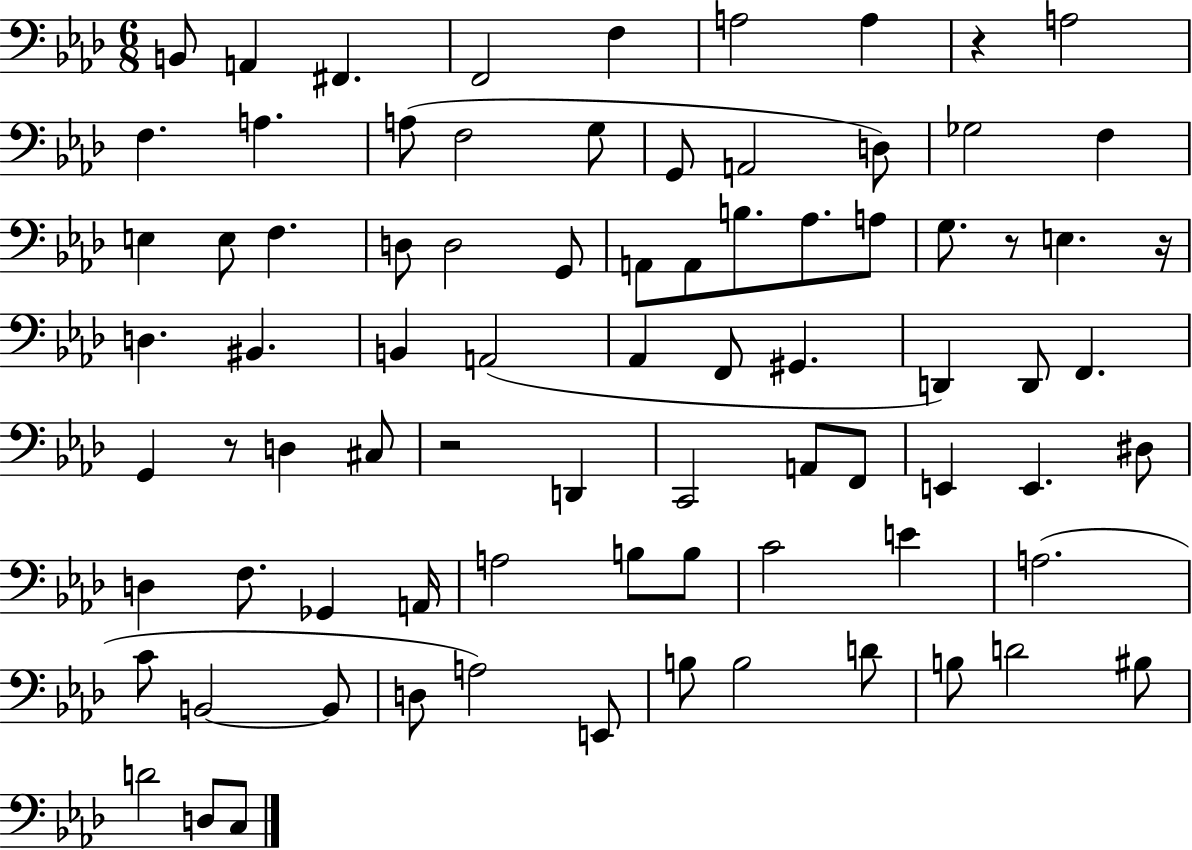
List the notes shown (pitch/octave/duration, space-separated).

B2/e A2/q F#2/q. F2/h F3/q A3/h A3/q R/q A3/h F3/q. A3/q. A3/e F3/h G3/e G2/e A2/h D3/e Gb3/h F3/q E3/q E3/e F3/q. D3/e D3/h G2/e A2/e A2/e B3/e. Ab3/e. A3/e G3/e. R/e E3/q. R/s D3/q. B#2/q. B2/q A2/h Ab2/q F2/e G#2/q. D2/q D2/e F2/q. G2/q R/e D3/q C#3/e R/h D2/q C2/h A2/e F2/e E2/q E2/q. D#3/e D3/q F3/e. Gb2/q A2/s A3/h B3/e B3/e C4/h E4/q A3/h. C4/e B2/h B2/e D3/e A3/h E2/e B3/e B3/h D4/e B3/e D4/h B#3/e D4/h D3/e C3/e